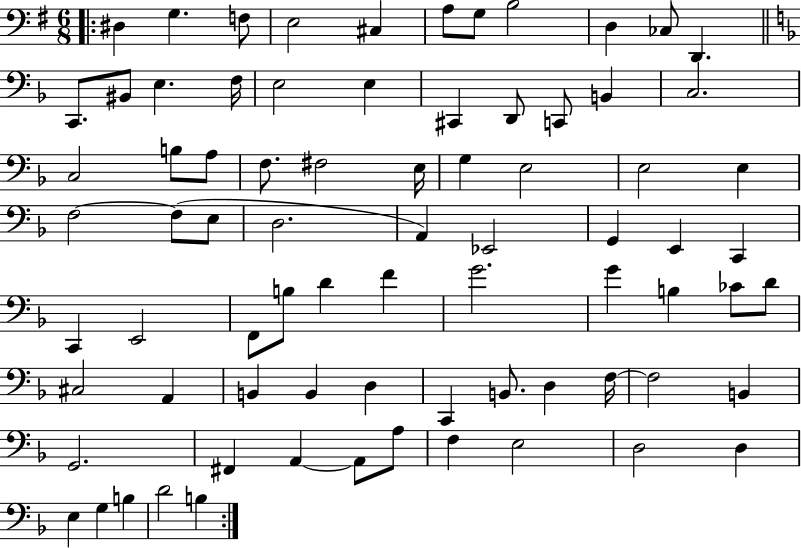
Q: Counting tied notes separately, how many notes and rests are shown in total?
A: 77